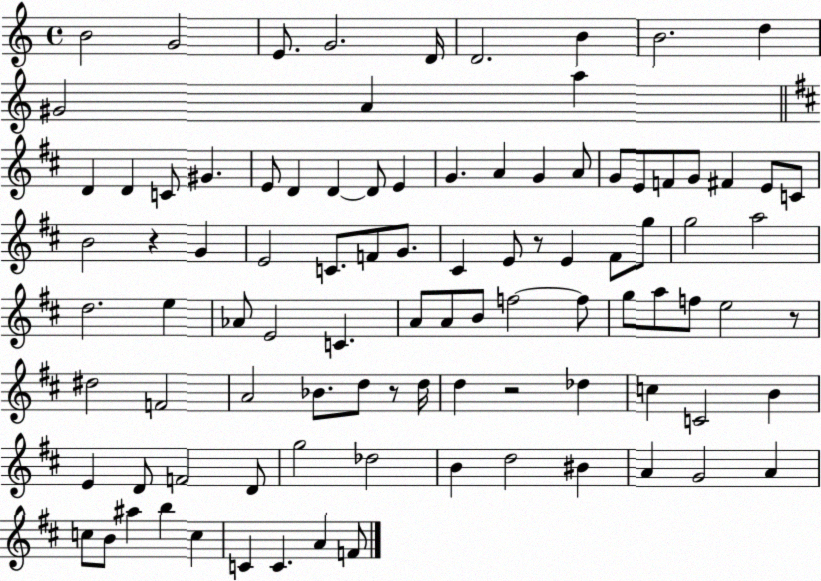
X:1
T:
M:C
L:1/8
K:C
B4 G4 | E3/2 G6 D/2 | D6 B2 | B6 d2 |
^G4 A2 a2 ||
K:D
D2 D2 =C ^G3 | E D2 D2- D E2 | G3 A2 G2 A | G E =F G ^F2 E =C |
B4 z2 G2 | E4 =C3/2 =F G3/2 | C2 E z E2 F g | g4 a4 |
d6 e2 | _A E4 =C3 | A A B =f4- =f | g a =f e4 z |
^d4 =F4 | A4 _B3/2 d z d/2 | d2 z4 _d2 | =c2 =C4 B2 |
E2 D =F4 D | g4 _d4 | B2 d4 ^B2 | A2 G4 A2 |
=c B ^a2 b2 =c2 | =C2 =C3 A2 =F |]